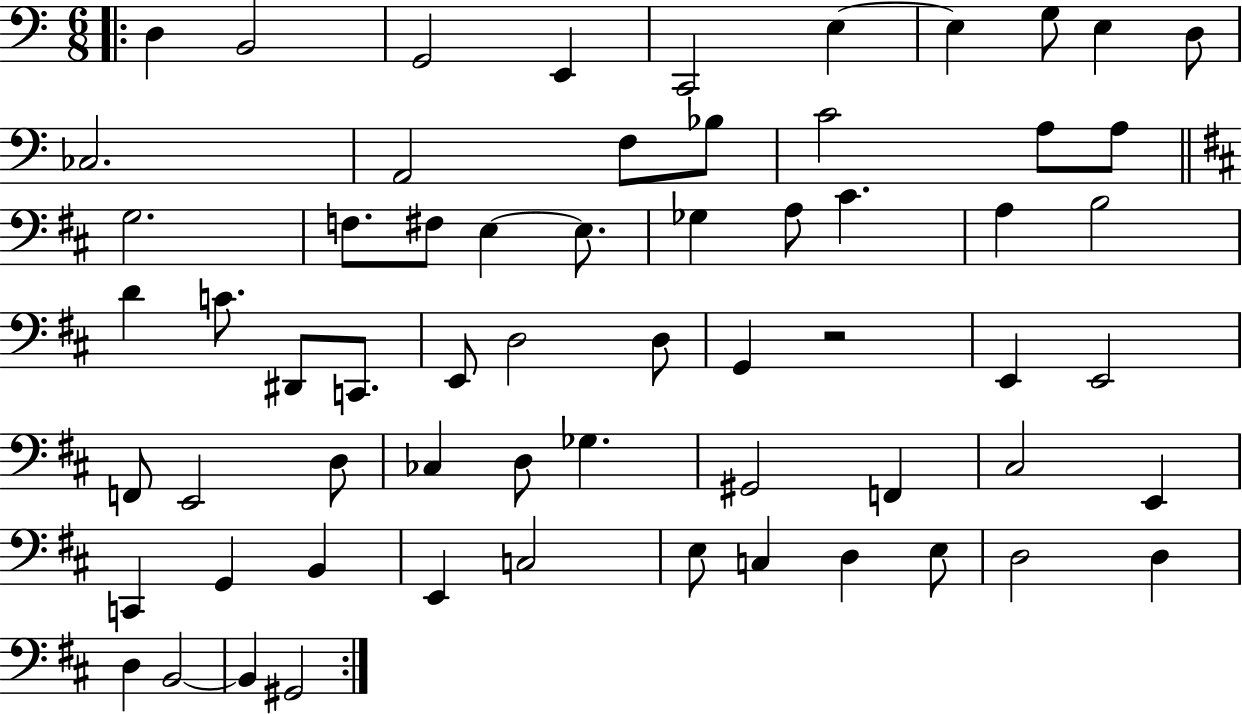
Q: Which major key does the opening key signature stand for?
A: C major